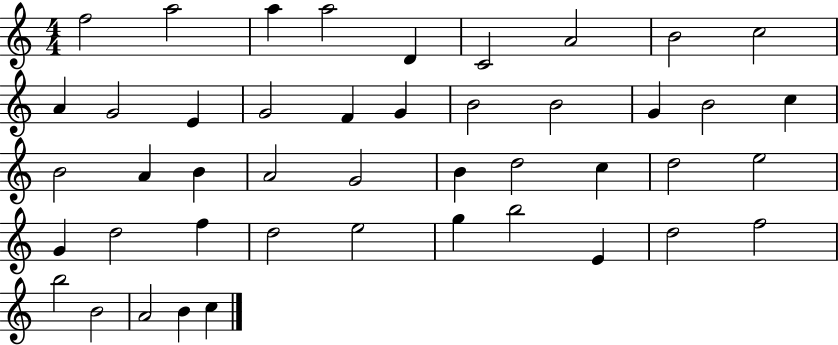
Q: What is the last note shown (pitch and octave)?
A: C5